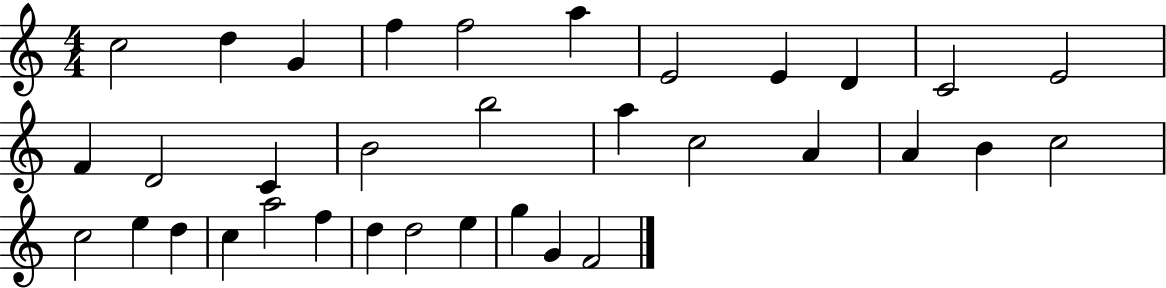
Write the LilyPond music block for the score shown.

{
  \clef treble
  \numericTimeSignature
  \time 4/4
  \key c \major
  c''2 d''4 g'4 | f''4 f''2 a''4 | e'2 e'4 d'4 | c'2 e'2 | \break f'4 d'2 c'4 | b'2 b''2 | a''4 c''2 a'4 | a'4 b'4 c''2 | \break c''2 e''4 d''4 | c''4 a''2 f''4 | d''4 d''2 e''4 | g''4 g'4 f'2 | \break \bar "|."
}